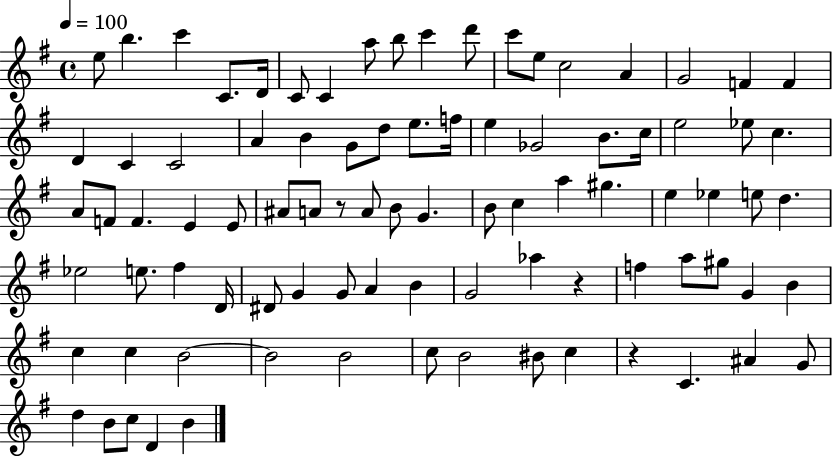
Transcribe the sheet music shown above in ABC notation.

X:1
T:
M:C
L:1/8
Q:1/4=100
K:G
e b3 c'2 C3/2 D/2 | C C2 a b c'2 d' | c' e c4 A2 | G4 =F2 =F2 |
D2 C2 C4 | A2 B2 G d e3/2 =f/2 | e2 _G4 B3/2 c/2 | e4 _e c3 |
A =F =F3 E2 E | ^A =A z =A B G3 | B c2 a2 ^g3 | e2 _e2 =e d3 |
_e4 =e3/2 f2 D/2 | ^D G2 G A2 B2 | G4 _a2 z2 | =f2 a ^g =G2 B2 |
c2 c2 B4- | B4 B4 | c B4 ^B c2 | z2 C3 ^A2 G |
d2 B c D2 B2 |]